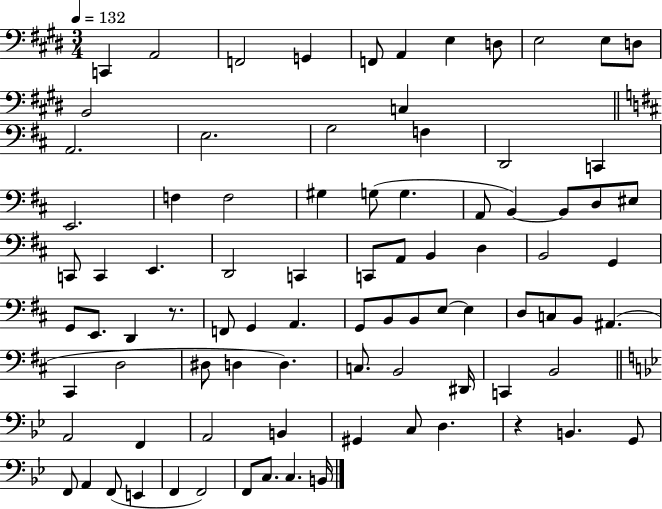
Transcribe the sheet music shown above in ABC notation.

X:1
T:
M:3/4
L:1/8
Q:1/4=132
K:E clef=bass
=C,,2 A,,4 | =F,,4 =G,,2 | =F,, A,,2 E,2 =D, | E,4 E, =D, |
B,,4 =C,2 ||
K:D clef=bass
A,,6 | E,6 | G,4 =F,2 | D,,4 =C,,2 |
E,,6 | =F,2 =F,4 | ^G,2 (=G, =G,3 | A,, B,,2-) B,, D, ^E, |
=C,, =C,,2 E,,3 | D,,4 =C,,2 | =C,, A,, B,,2 D,2 | B,,4 G,,2 |
G,, E,,3/2 D,,2 z3/2 | =F,, G,,2 A,,3 | G,, B,, B,, E,- E,2 | D, =C, B,, (^A,,3 |
C,,2 D,4 | ^D, =D,2 =D,3) | =C,3/2 B,,4 ^D,,/2 | =C,,2 B,,4 ||
K:Gm clef=bass
A,,4 F,,2 | A,,4 =B,,2 | ^G,,2 C, D,3 | z2 =B,,3 G,, |
F,, A,,2 (F,, =E,,2 | F,,2 F,,4) | F,, C,3/2 C,3 =B,,/2 |]